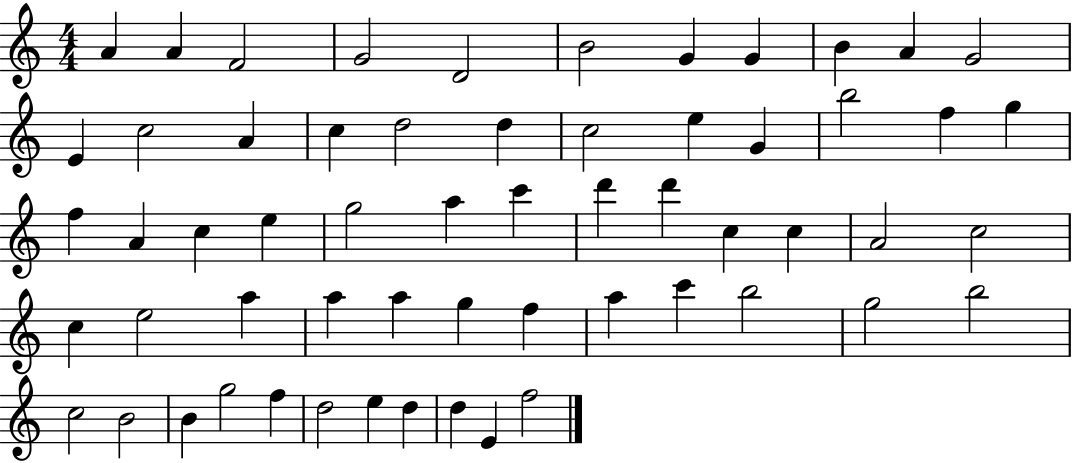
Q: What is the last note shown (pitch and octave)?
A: F5